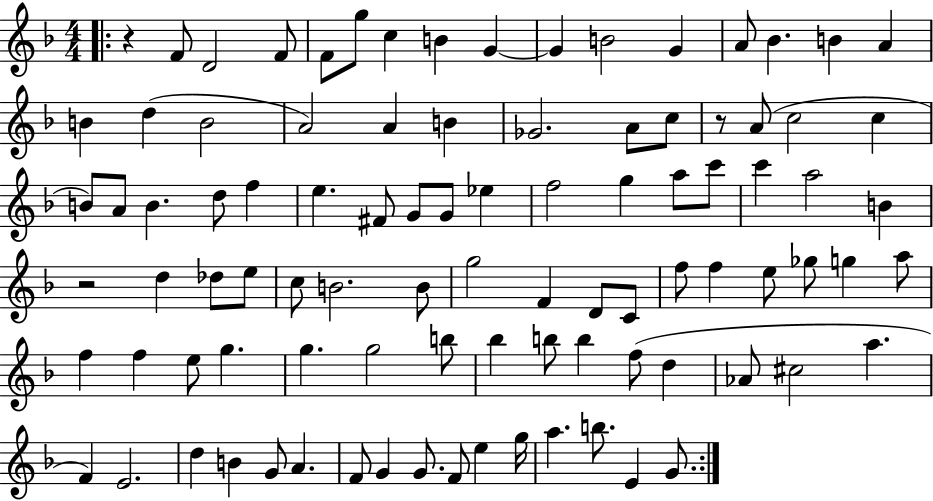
R/q F4/e D4/h F4/e F4/e G5/e C5/q B4/q G4/q G4/q B4/h G4/q A4/e Bb4/q. B4/q A4/q B4/q D5/q B4/h A4/h A4/q B4/q Gb4/h. A4/e C5/e R/e A4/e C5/h C5/q B4/e A4/e B4/q. D5/e F5/q E5/q. F#4/e G4/e G4/e Eb5/q F5/h G5/q A5/e C6/e C6/q A5/h B4/q R/h D5/q Db5/e E5/e C5/e B4/h. B4/e G5/h F4/q D4/e C4/e F5/e F5/q E5/e Gb5/e G5/q A5/e F5/q F5/q E5/e G5/q. G5/q. G5/h B5/e Bb5/q B5/e B5/q F5/e D5/q Ab4/e C#5/h A5/q. F4/q E4/h. D5/q B4/q G4/e A4/q. F4/e G4/q G4/e. F4/e E5/q G5/s A5/q. B5/e. E4/q G4/e.